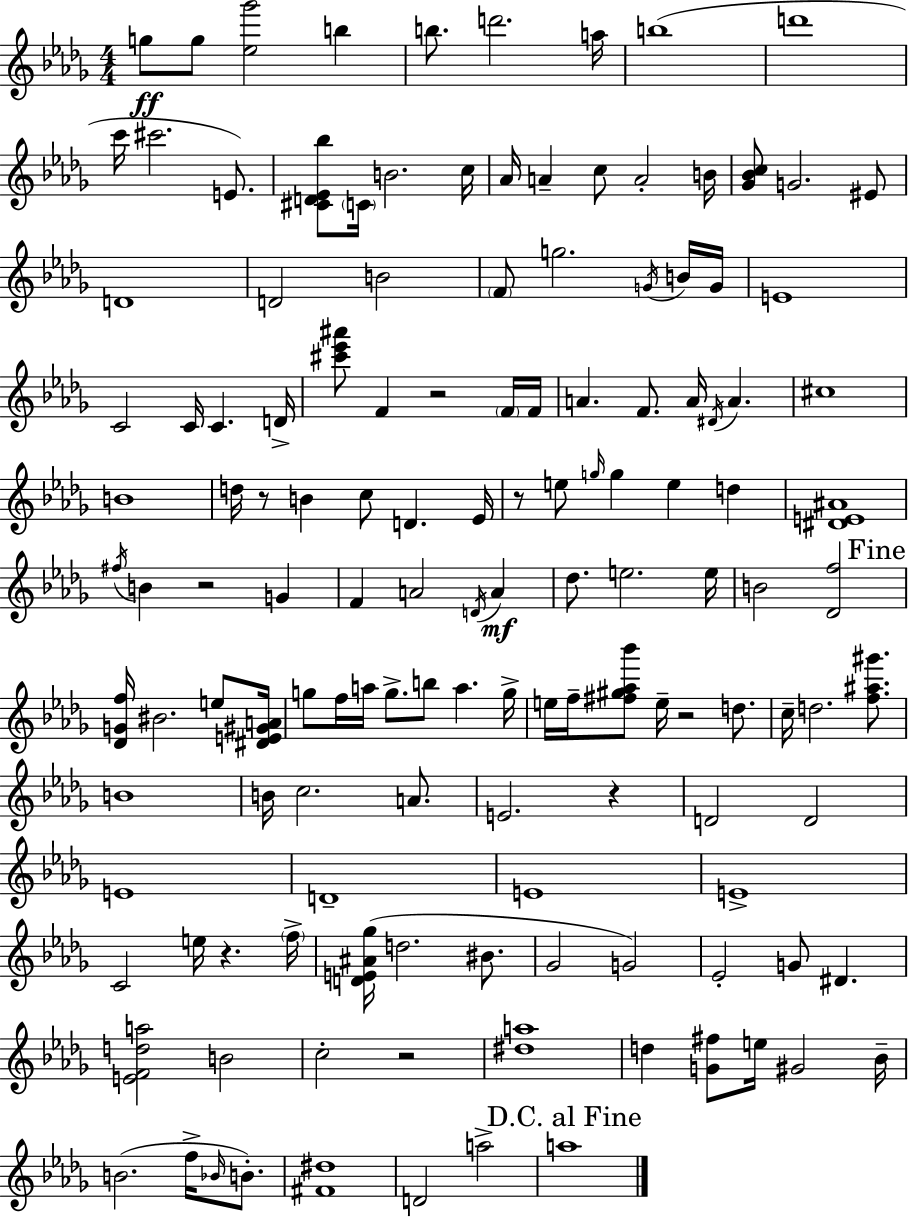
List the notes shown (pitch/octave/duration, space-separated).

G5/e G5/e [Eb5,Gb6]/h B5/q B5/e. D6/h. A5/s B5/w D6/w C6/s C#6/h. E4/e. [C#4,D4,Eb4,Bb5]/e C4/s B4/h. C5/s Ab4/s A4/q C5/e A4/h B4/s [Gb4,Bb4,C5]/e G4/h. E#4/e D4/w D4/h B4/h F4/e G5/h. {G4/s} B4/s G4/s E4/w C4/h C4/s C4/q. D4/s [C#6,Eb6,A#6]/e F4/q R/h F4/s F4/s A4/q. F4/e. A4/s {D#4/s} A4/q. C#5/w B4/w D5/s R/e B4/q C5/e D4/q. Eb4/s R/e E5/e {G5/s} G5/q E5/q D5/q [D#4,E4,A#4]/w {F#5/s} B4/q R/h G4/q F4/q A4/h {D4/s} A4/q Db5/e. E5/h. E5/s B4/h [Db4,F5]/h [Db4,G4,F5]/s B#4/h. E5/e [D#4,E4,G#4,A4]/s G5/e F5/s A5/s G5/e. B5/e A5/q. G5/s E5/s F5/s [F#5,G#5,Ab5,Bb6]/e E5/s R/h D5/e. C5/s D5/h. [F5,A#5,G#6]/e. B4/w B4/s C5/h. A4/e. E4/h. R/q D4/h D4/h E4/w D4/w E4/w E4/w C4/h E5/s R/q. F5/s [D4,E4,A#4,Gb5]/s D5/h. B#4/e. Gb4/h G4/h Eb4/h G4/e D#4/q. [E4,F4,D5,A5]/h B4/h C5/h R/h [D#5,A5]/w D5/q [G4,F#5]/e E5/s G#4/h Bb4/s B4/h. F5/s {Bb4/s} B4/e. [F#4,D#5]/w D4/h A5/h A5/w